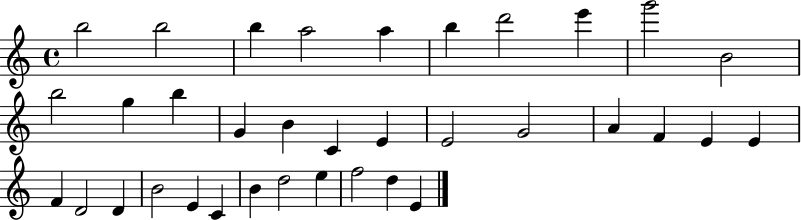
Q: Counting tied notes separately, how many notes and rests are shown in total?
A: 35